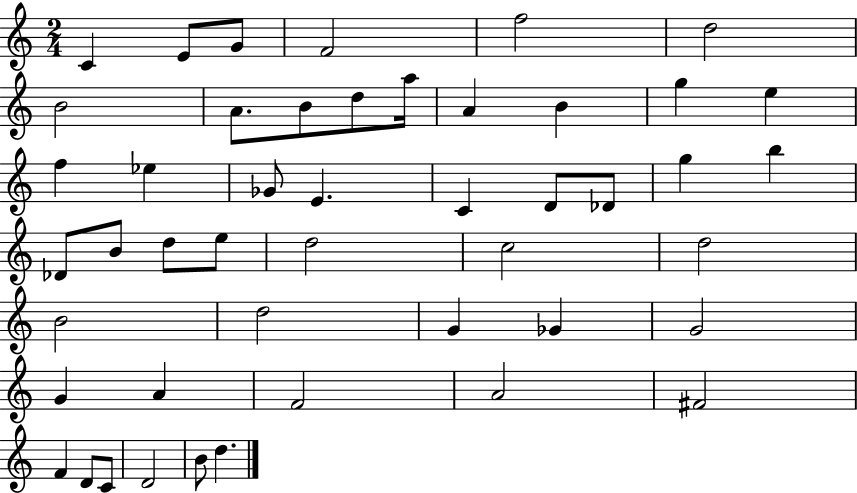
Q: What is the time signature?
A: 2/4